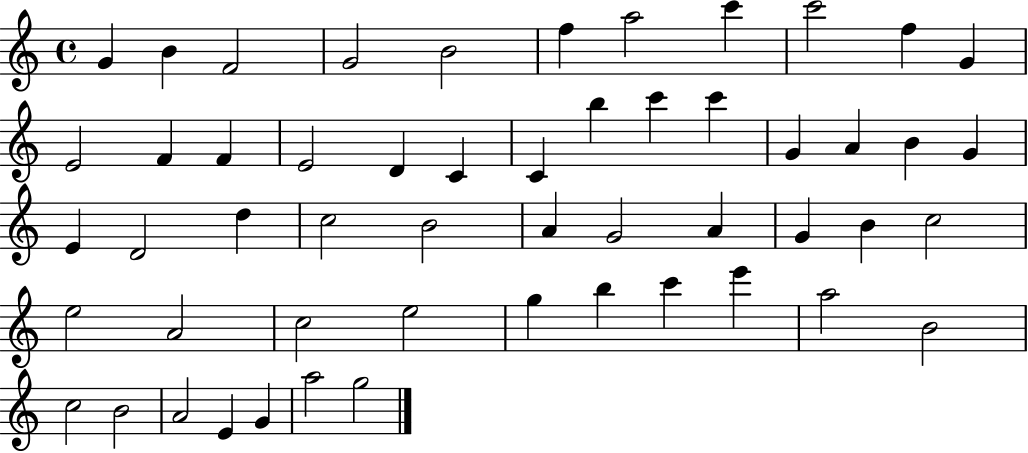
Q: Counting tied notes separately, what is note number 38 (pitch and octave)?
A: A4